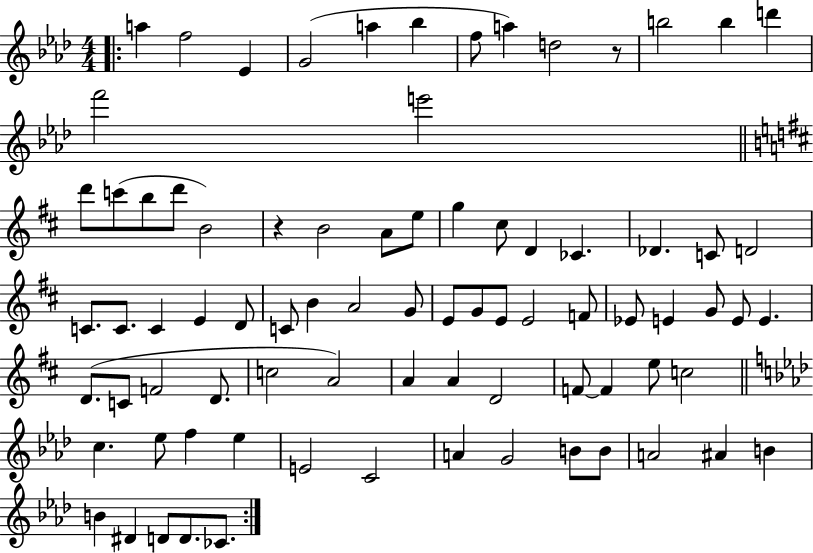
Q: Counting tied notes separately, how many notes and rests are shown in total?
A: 81